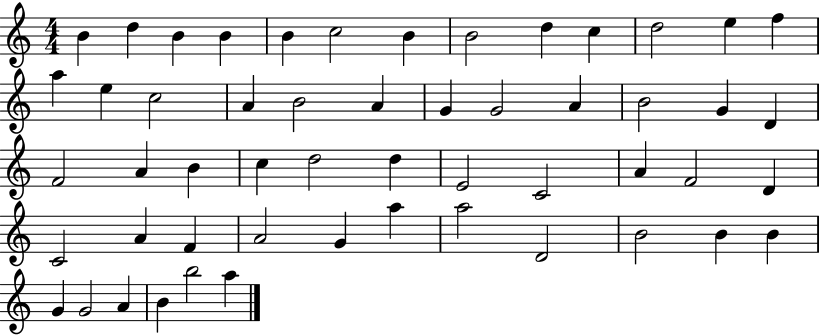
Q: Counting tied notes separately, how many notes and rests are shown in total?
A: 53